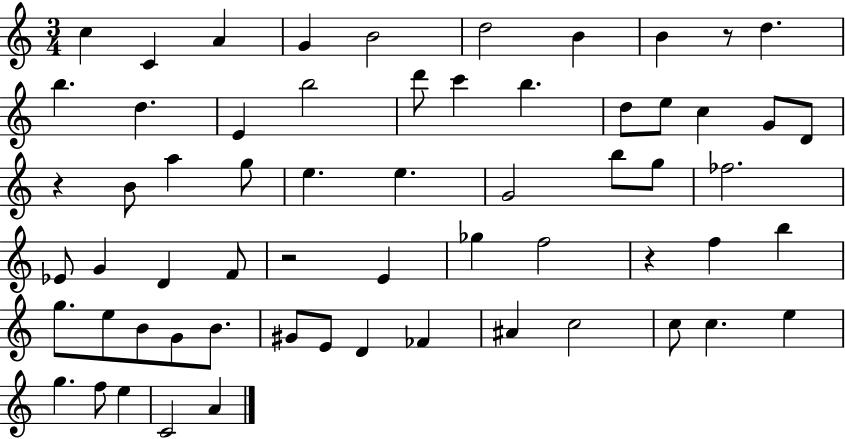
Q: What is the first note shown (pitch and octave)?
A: C5